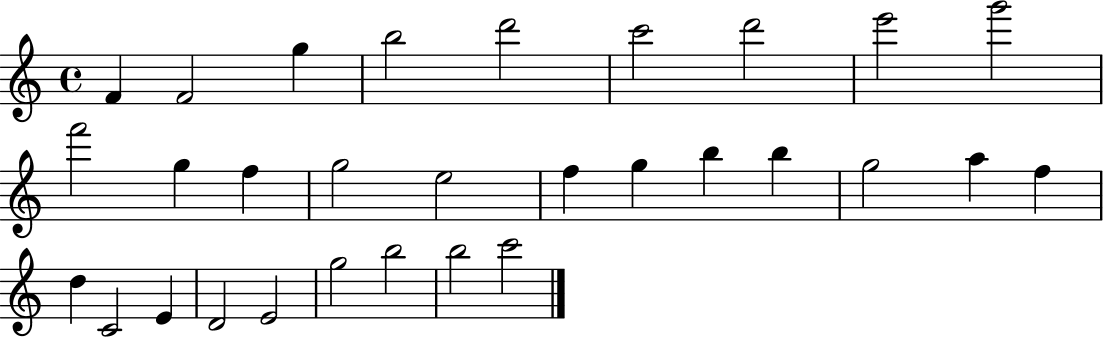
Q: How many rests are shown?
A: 0